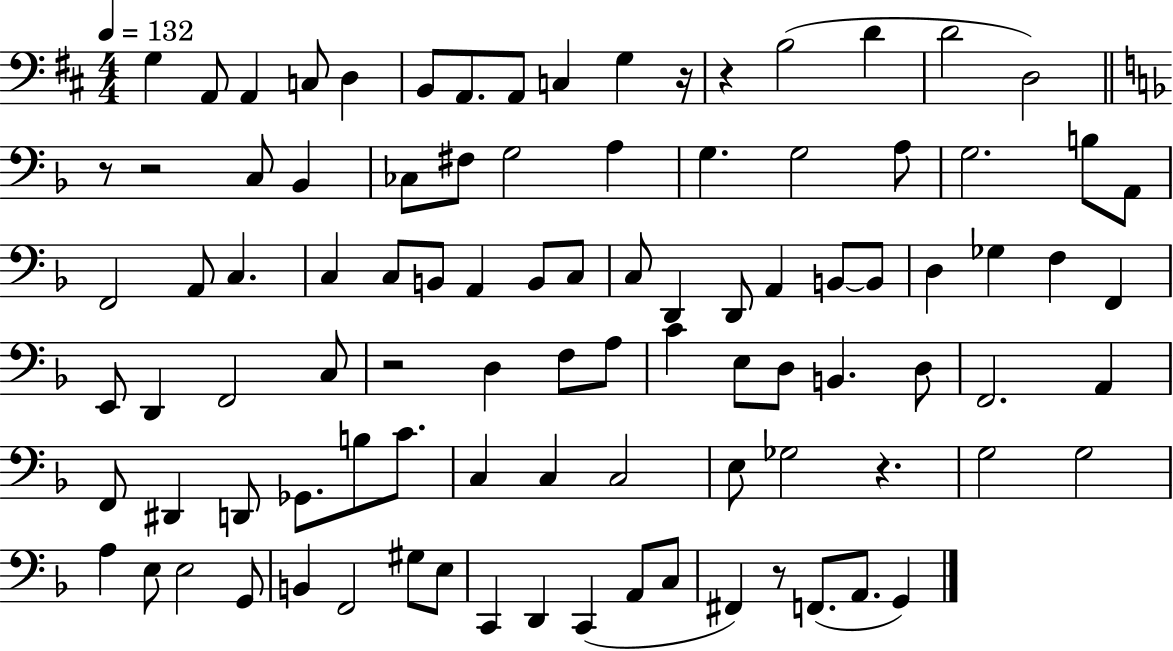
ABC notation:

X:1
T:
M:4/4
L:1/8
Q:1/4=132
K:D clef=bass
G,2 A,, A,,2 =C, D,2 | B,, A,,3/2 A,, =C,2 G,2 z/2 | z2 (B,4 D2 | D4 D,4) ||
K:F clef=bass
z z4 C, B,,2 | _C, ^F, G,4 A,2 | G,3 G,4 A, | G,6 =B, A,, |
F,,4 A,, C,3 | C,2 C, =B,, A,,2 =B,, C, | C, D,,2 D,, A,,2 =B,,- =B,, | D,2 _G,2 F,2 F,,2 |
E,, D,,2 F,,4 C, | z4 D,2 F, A, | C2 E, D, =B,,3 D, | F,,6 A,,2 |
F,, ^D,,2 =D,, _G,,3/2 =B, C3/2 | C,2 C,2 C,4 | E, _G,4 z3 | G,4 G,4 |
A,2 E, E,4 G,, | =B,,2 F,,4 ^G, E, | C,,2 D,,2 (C,,2 A,, C, | ^F,,2) z (=F,,3/2 A,,3/2 G,,2) |]